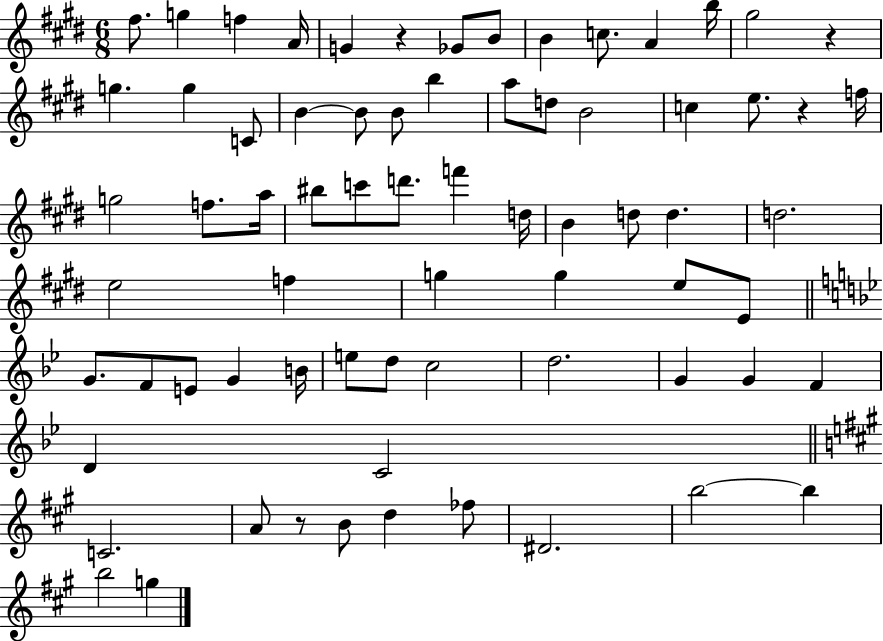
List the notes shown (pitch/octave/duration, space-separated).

F#5/e. G5/q F5/q A4/s G4/q R/q Gb4/e B4/e B4/q C5/e. A4/q B5/s G#5/h R/q G5/q. G5/q C4/e B4/q B4/e B4/e B5/q A5/e D5/e B4/h C5/q E5/e. R/q F5/s G5/h F5/e. A5/s B#5/e C6/e D6/e. F6/q D5/s B4/q D5/e D5/q. D5/h. E5/h F5/q G5/q G5/q E5/e E4/e G4/e. F4/e E4/e G4/q B4/s E5/e D5/e C5/h D5/h. G4/q G4/q F4/q D4/q C4/h C4/h. A4/e R/e B4/e D5/q Fb5/e D#4/h. B5/h B5/q B5/h G5/q